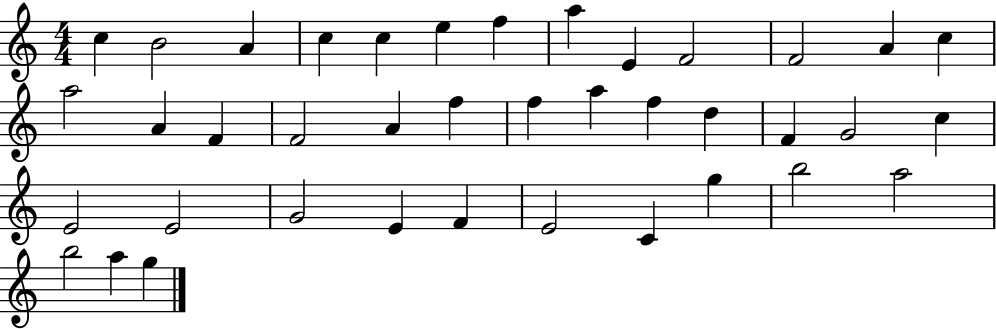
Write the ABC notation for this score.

X:1
T:
M:4/4
L:1/8
K:C
c2 B4 A2 | c2 c2 e2 f2 | a2 E2 F4 | F4 A2 c2 |
a4 A2 F2 | F4 A2 f2 | f2 a2 f2 d2 | F2 G4 c2 |
E4 E4 | G4 E2 F2 | E4 C2 g2 | b4 a4 |
b4 a2 g2 |]